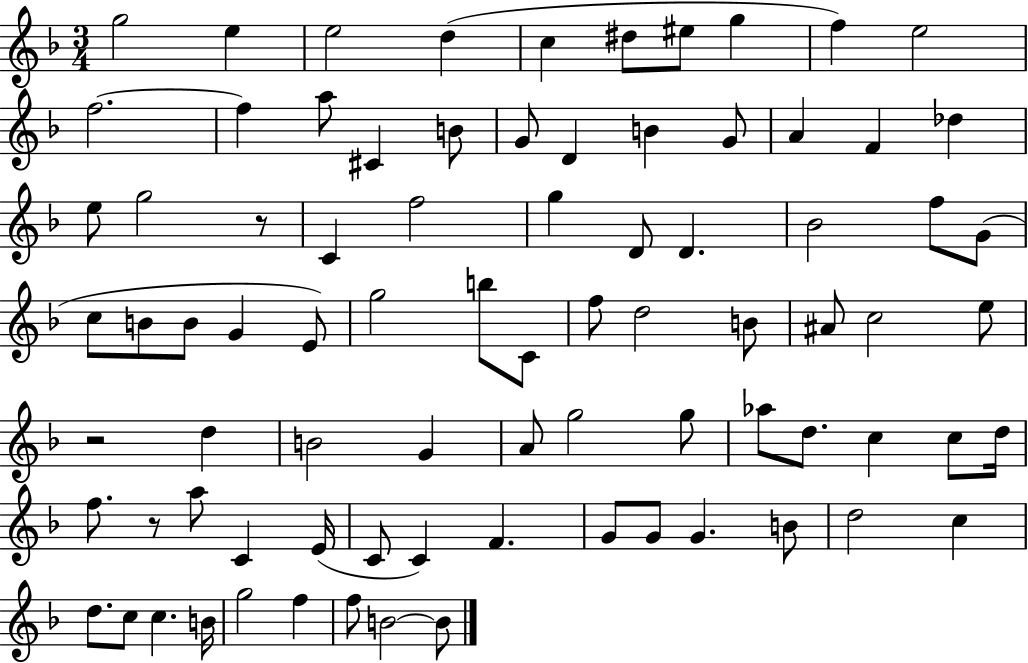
X:1
T:
M:3/4
L:1/8
K:F
g4 e2 | e4 (d2 | c2 ^d ^e g2 | f2) e4 |
f6- | f2 a ^C2 =B | G D2 =B2 G | A2 F2 _d2 |
e g4 z | C2 f4 | g2 D D3 | B4 f (G |
c =B =B G2 E) | g4 =b C | f d4 =B | ^A c4 e |
z4 d2 | =B4 G2 | A g4 g | _a d3/2 c2 c d/2 |
f3/2 z a C2 (E/2 | C C2) F3 | G G G3 =B | d4 c2 |
d3/2 c c3 =B/2 | g4 f2 | f =B4- =B |]